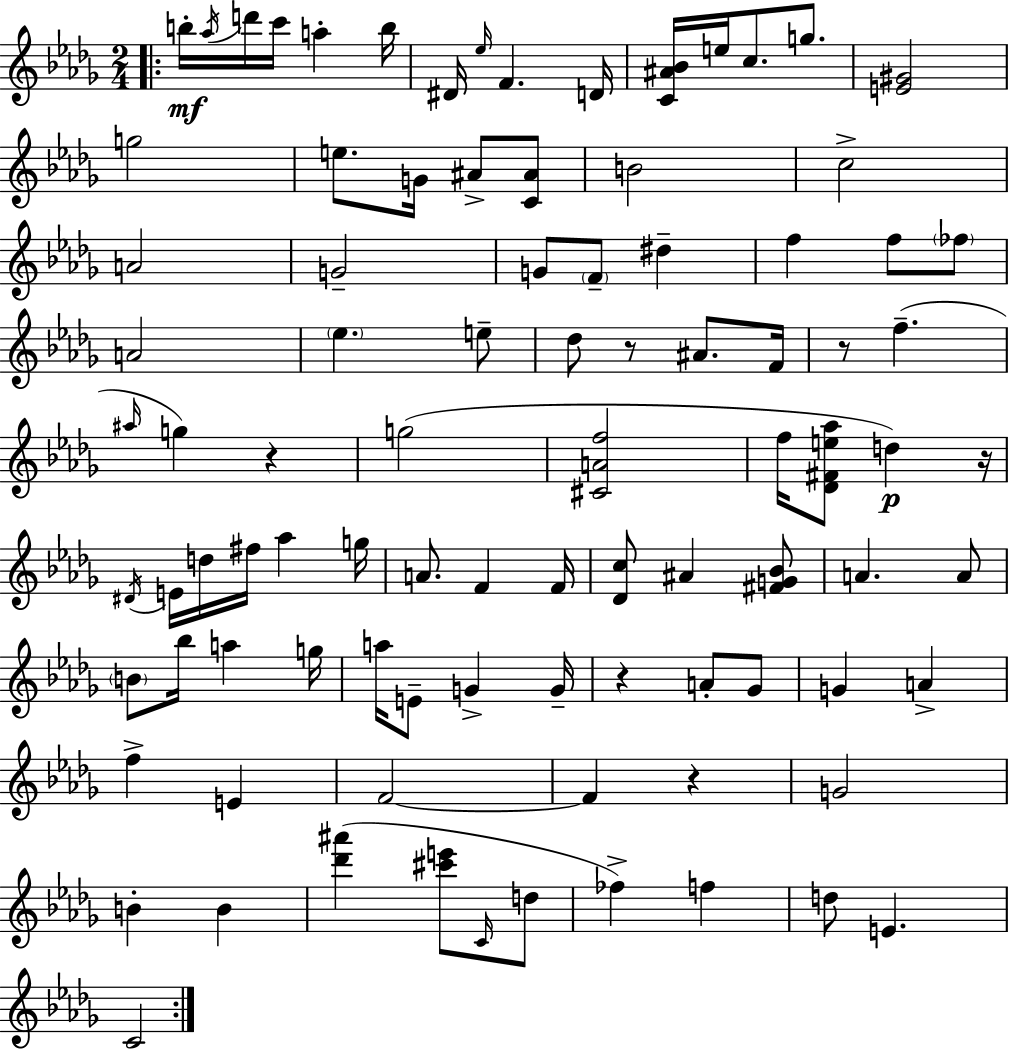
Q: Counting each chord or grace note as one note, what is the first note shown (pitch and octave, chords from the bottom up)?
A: B5